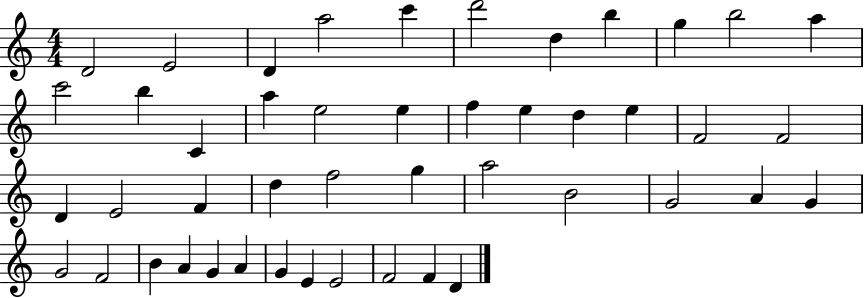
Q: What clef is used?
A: treble